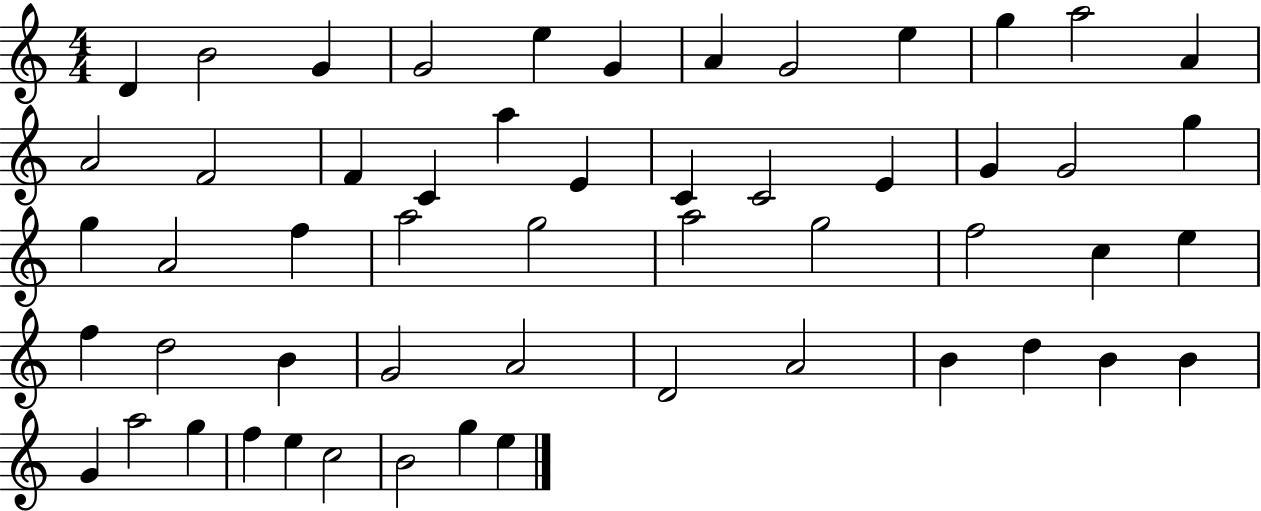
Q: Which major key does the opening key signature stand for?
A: C major